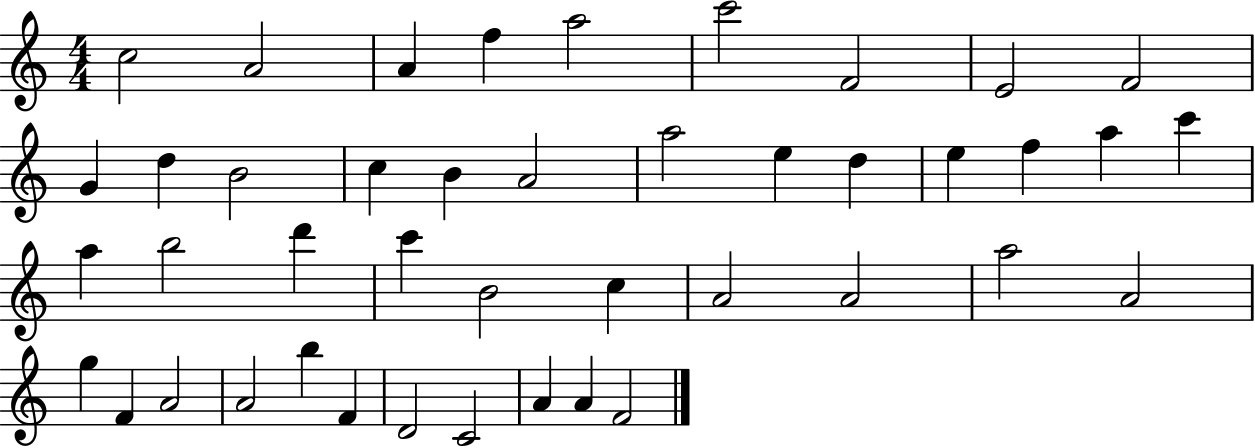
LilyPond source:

{
  \clef treble
  \numericTimeSignature
  \time 4/4
  \key c \major
  c''2 a'2 | a'4 f''4 a''2 | c'''2 f'2 | e'2 f'2 | \break g'4 d''4 b'2 | c''4 b'4 a'2 | a''2 e''4 d''4 | e''4 f''4 a''4 c'''4 | \break a''4 b''2 d'''4 | c'''4 b'2 c''4 | a'2 a'2 | a''2 a'2 | \break g''4 f'4 a'2 | a'2 b''4 f'4 | d'2 c'2 | a'4 a'4 f'2 | \break \bar "|."
}